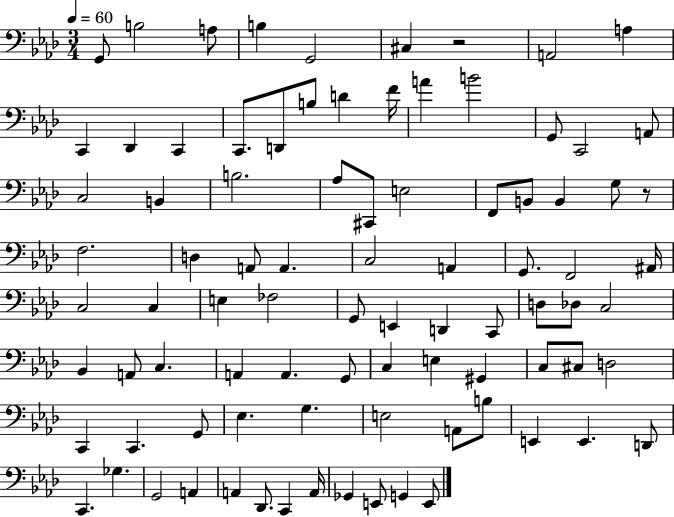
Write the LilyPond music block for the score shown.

{
  \clef bass
  \numericTimeSignature
  \time 3/4
  \key aes \major
  \tempo 4 = 60
  g,8 b2 a8 | b4 g,2 | cis4 r2 | a,2 a4 | \break c,4 des,4 c,4 | c,8. d,8 b8 d'4 f'16 | a'4 b'2 | g,8 c,2 a,8 | \break c2 b,4 | b2. | aes8 cis,8 e2 | f,8 b,8 b,4 g8 r8 | \break f2. | d4 a,8 a,4. | c2 a,4 | g,8. f,2 ais,16 | \break c2 c4 | e4 fes2 | g,8 e,4 d,4 c,8 | d8 des8 c2 | \break bes,4 a,8 c4. | a,4 a,4. g,8 | c4 e4 gis,4 | c8 cis8 d2 | \break c,4 c,4. g,8 | ees4. g4. | e2 a,8 b8 | e,4 e,4. d,8 | \break c,4. ges4. | g,2 a,4 | a,4 des,8. c,4 a,16 | ges,4 e,8 g,4 e,8 | \break \bar "|."
}